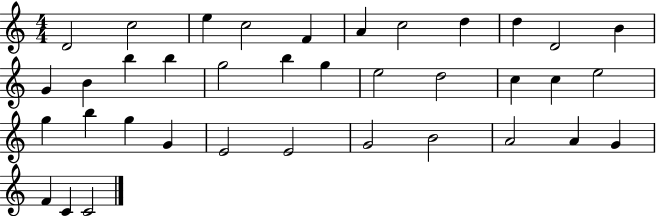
X:1
T:
M:4/4
L:1/8
K:C
D4 c4 | e2 c4 F2 | A2 c4 d2 | d2 D4 B2 |
G2 B2 b2 b2 | g4 b2 g2 | e4 d4 | c2 c2 e4 |
g2 b2 g2 G2 | E4 E4 | G4 B4 | A4 A2 G2 |
F2 C2 C4 |]